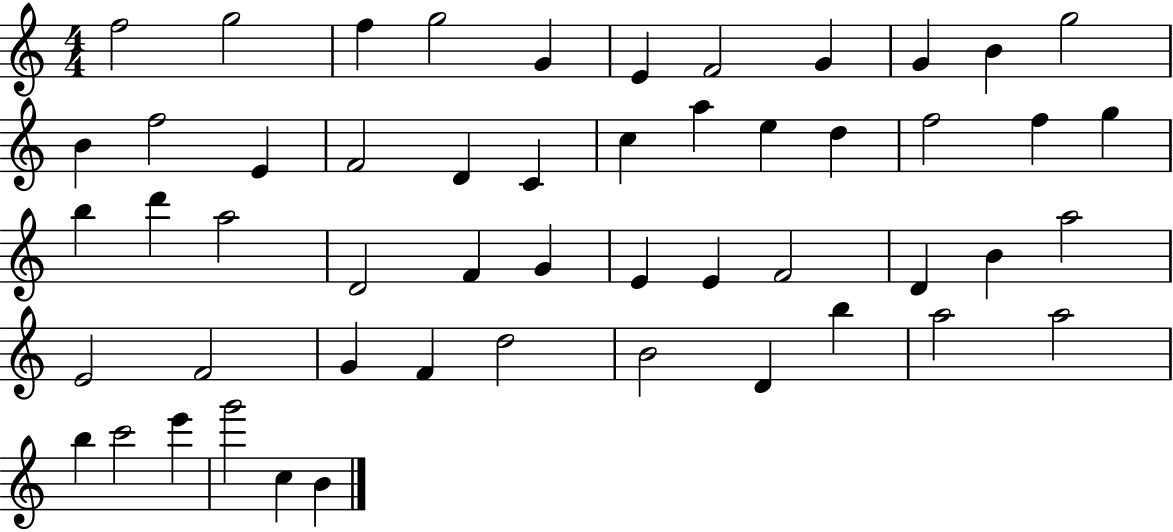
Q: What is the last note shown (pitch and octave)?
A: B4